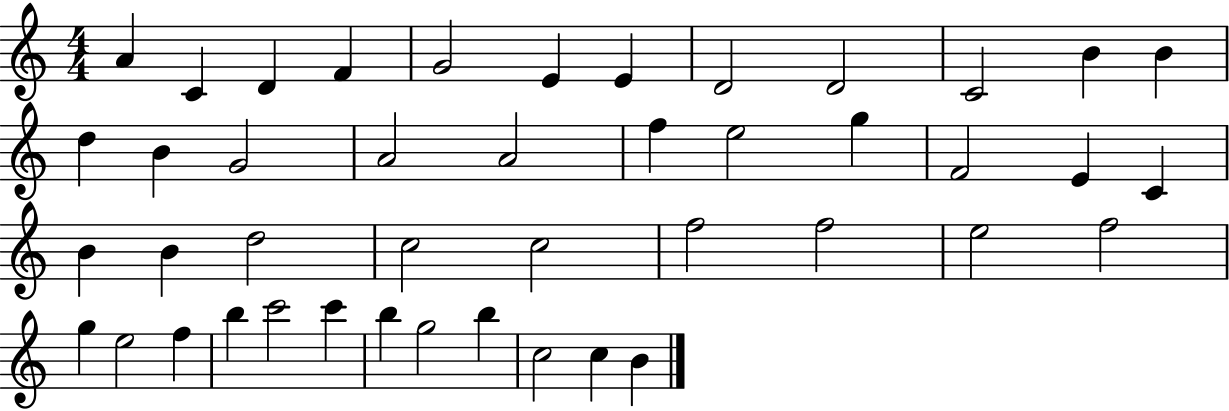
{
  \clef treble
  \numericTimeSignature
  \time 4/4
  \key c \major
  a'4 c'4 d'4 f'4 | g'2 e'4 e'4 | d'2 d'2 | c'2 b'4 b'4 | \break d''4 b'4 g'2 | a'2 a'2 | f''4 e''2 g''4 | f'2 e'4 c'4 | \break b'4 b'4 d''2 | c''2 c''2 | f''2 f''2 | e''2 f''2 | \break g''4 e''2 f''4 | b''4 c'''2 c'''4 | b''4 g''2 b''4 | c''2 c''4 b'4 | \break \bar "|."
}